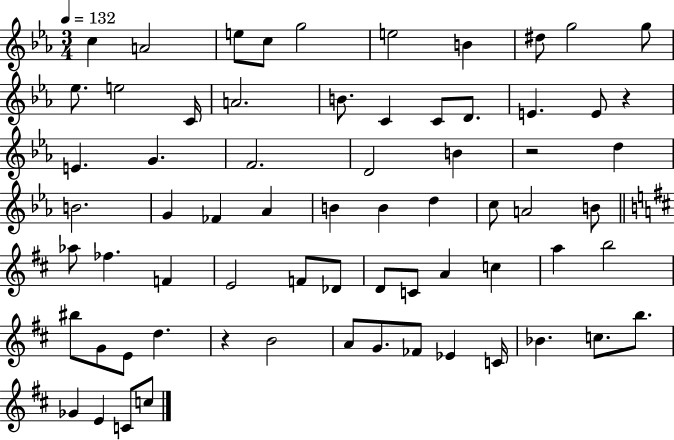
X:1
T:
M:3/4
L:1/8
Q:1/4=132
K:Eb
c2 =A4 | =e c g4 | =e4 =B2 | ^d g4 g |
e3/2 =e4 C/2 | =A6 | =B3/2 C2 C D3/2 | =E3 =E z2 |
=E3 G3 | F6 | D4 =B2 | z4 d2 |
=B6 | G2 _F2 A2 | =B2 =B2 d2 | c =A4 =B ||
K:D
_a _f3 =F2 | E4 =F _D | D =C A2 =c2 | a2 b4 |
^b G E d3 | z2 B4 | A G3/2 _F _E2 =C/2 | _B3 =c3/2 =b3/2 |
_G2 E2 =C =c |]